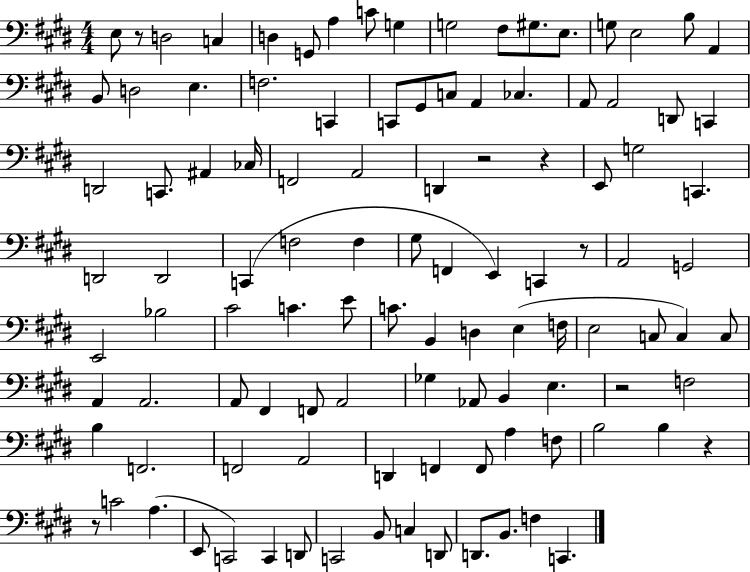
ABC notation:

X:1
T:
M:4/4
L:1/8
K:E clef=bass
E, z =D,4 =C,2 | =D,2 =G,, A,2 =C =G,2 | =G,4 F, ^G,3/2 E,3/2 | =G, E,4 B, A,,2 |
B,, =D,4 E,3 | =F,6 =C,,2 | =C,, G,, =C, A,,2 _C,3 | A,, A,,4 =D,, =C,,2 |
=D,,4 =C,,3/2 ^A,,2 _C,/2 | =F,,4 A,,4 | =D,,2 z4 z2 | E,, =G,4 =C,,3 |
=D,,4 =D,,4 | (=C,,2 =F,4 =F,2 | G, =F,,2 E,,2) =C,,2 z | A,,4 =G,,4 |
E,,4 _B,4 | C4 =C3 E | =C3/2 B,,2 =D,2 (E,2 =F,/2 | E,4 =C, =C,2) =C, |
A,,2 A,,6 | A,, F,,2 =F,, A,,4 | _G,2 _A,, B,,2 E,3 | z4 =F,4 |
B,2 =F,,6 | =F,,4 A,,4 | =D,,2 =F,,2 =F,, A,2 =F, | B,4 B,2 z2 |
z =C4 (A,3 | E,, =C,,4) =C,,2 =D,, | =C,,4 B,, =C,2 =D,, | =D,,3/2 B,,3/2 =F,2 =C,,3 |]